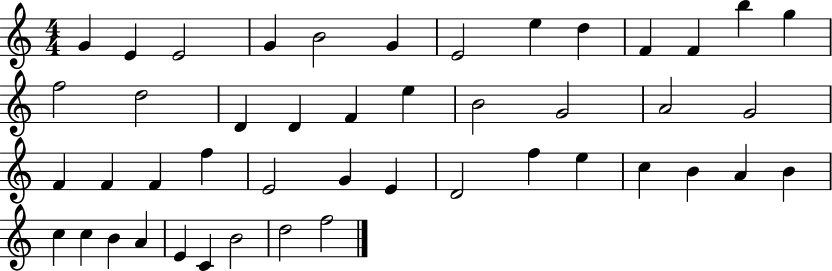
G4/q E4/q E4/h G4/q B4/h G4/q E4/h E5/q D5/q F4/q F4/q B5/q G5/q F5/h D5/h D4/q D4/q F4/q E5/q B4/h G4/h A4/h G4/h F4/q F4/q F4/q F5/q E4/h G4/q E4/q D4/h F5/q E5/q C5/q B4/q A4/q B4/q C5/q C5/q B4/q A4/q E4/q C4/q B4/h D5/h F5/h